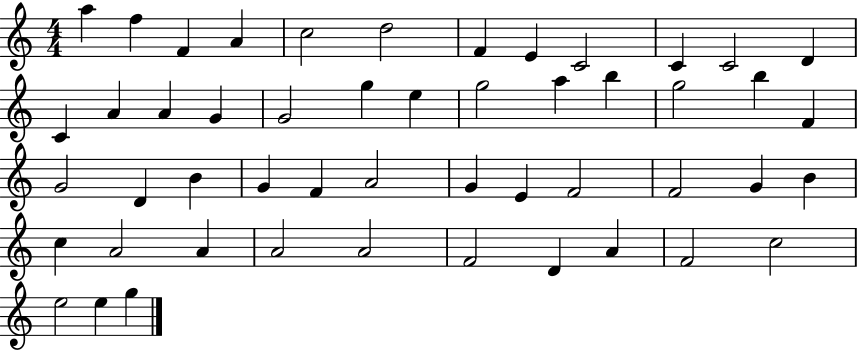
A5/q F5/q F4/q A4/q C5/h D5/h F4/q E4/q C4/h C4/q C4/h D4/q C4/q A4/q A4/q G4/q G4/h G5/q E5/q G5/h A5/q B5/q G5/h B5/q F4/q G4/h D4/q B4/q G4/q F4/q A4/h G4/q E4/q F4/h F4/h G4/q B4/q C5/q A4/h A4/q A4/h A4/h F4/h D4/q A4/q F4/h C5/h E5/h E5/q G5/q